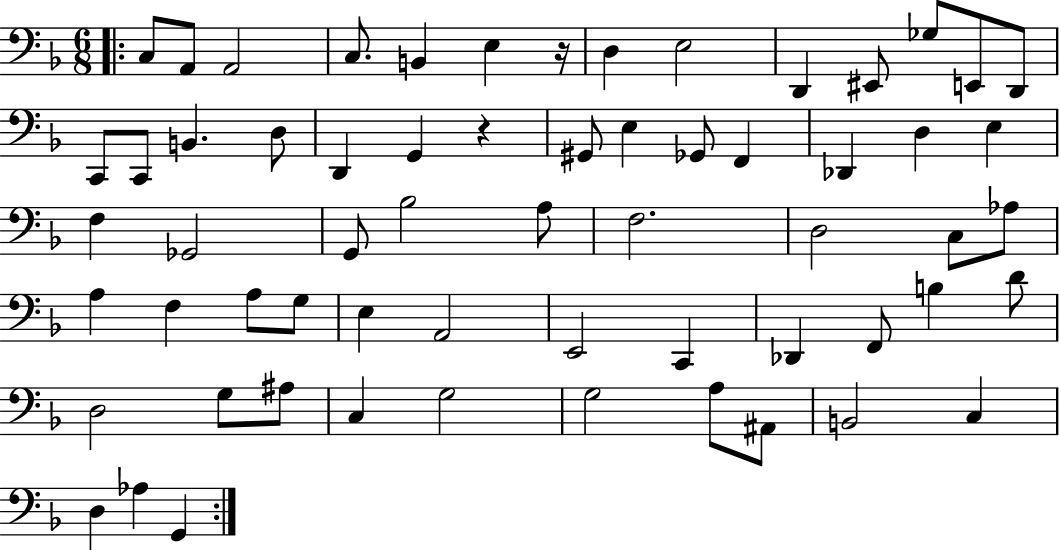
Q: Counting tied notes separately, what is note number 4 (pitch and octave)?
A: C3